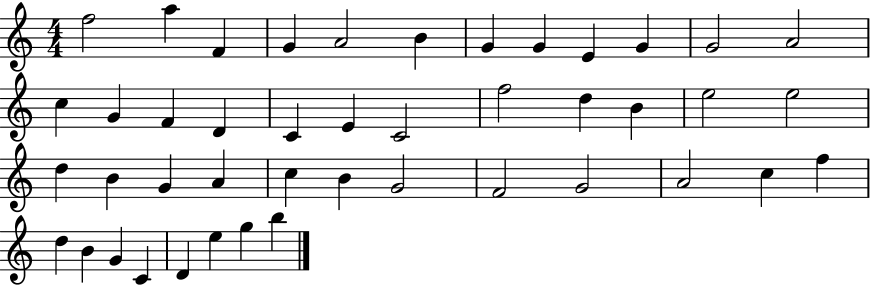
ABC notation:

X:1
T:
M:4/4
L:1/8
K:C
f4 a2 F2 | G2 A4 B2 | G2 G2 E2 G2 | G4 A4 |
c2 G2 F2 D2 | C2 E2 C4 | f4 d2 B2 | e4 e4 |
d2 B2 G2 A2 | c2 B2 G4 | F4 G4 | A4 c2 f2 |
d2 B2 G2 C2 | D2 e2 g2 b2 |]